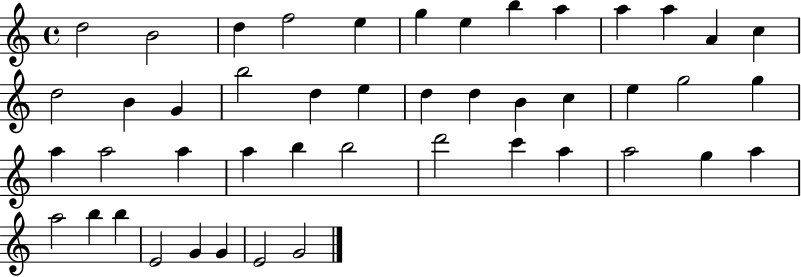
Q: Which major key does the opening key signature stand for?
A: C major